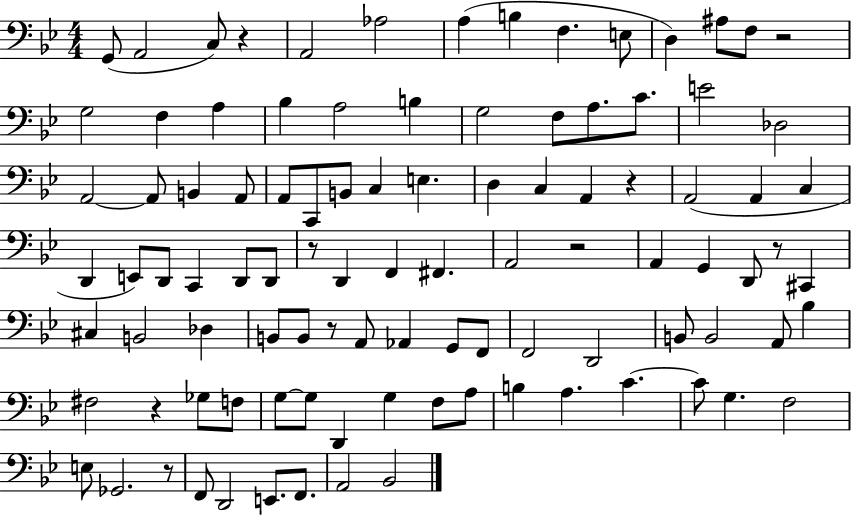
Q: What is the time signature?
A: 4/4